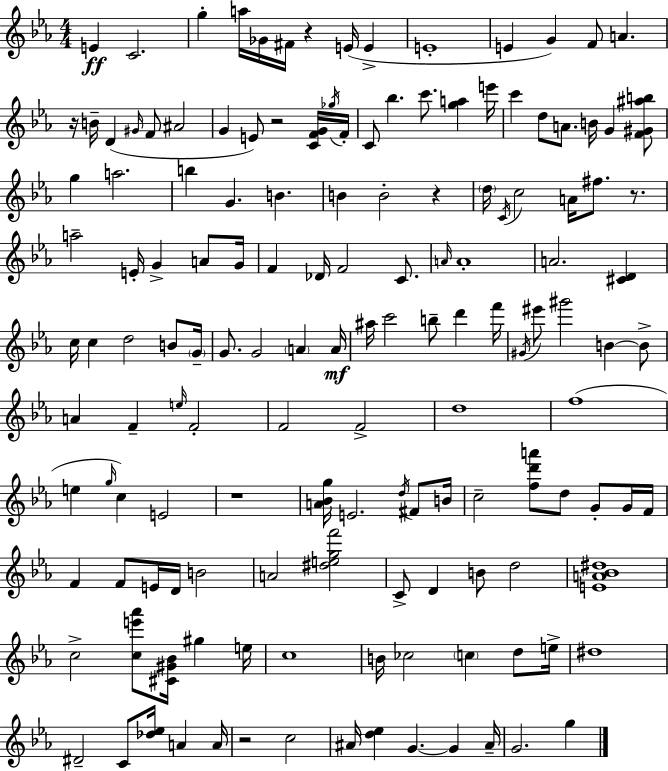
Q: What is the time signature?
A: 4/4